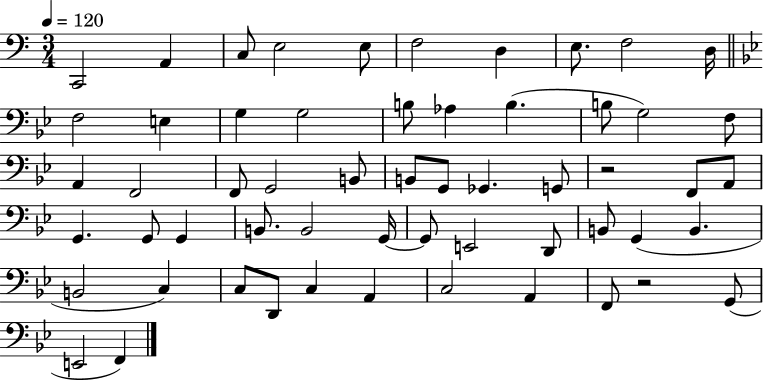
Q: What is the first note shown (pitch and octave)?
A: C2